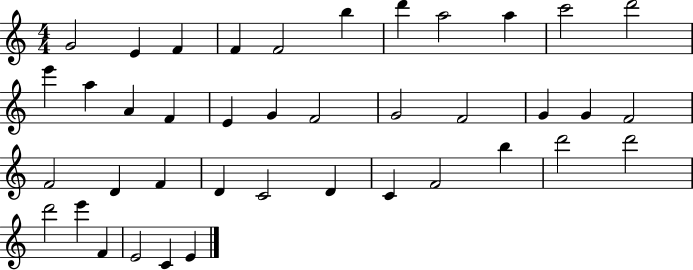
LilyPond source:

{
  \clef treble
  \numericTimeSignature
  \time 4/4
  \key c \major
  g'2 e'4 f'4 | f'4 f'2 b''4 | d'''4 a''2 a''4 | c'''2 d'''2 | \break e'''4 a''4 a'4 f'4 | e'4 g'4 f'2 | g'2 f'2 | g'4 g'4 f'2 | \break f'2 d'4 f'4 | d'4 c'2 d'4 | c'4 f'2 b''4 | d'''2 d'''2 | \break d'''2 e'''4 f'4 | e'2 c'4 e'4 | \bar "|."
}